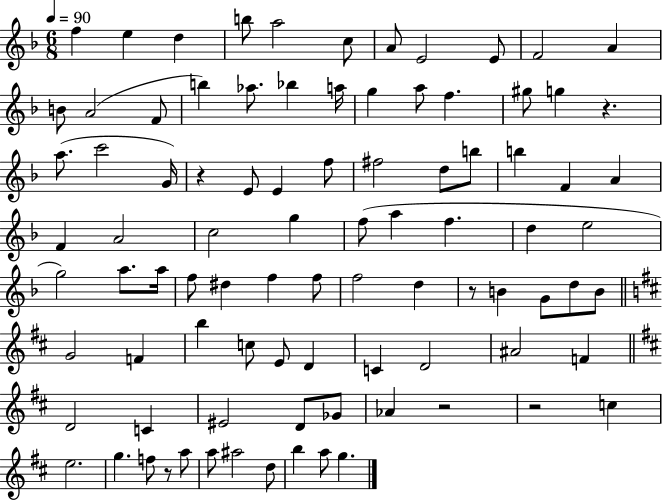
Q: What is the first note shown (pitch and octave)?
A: F5